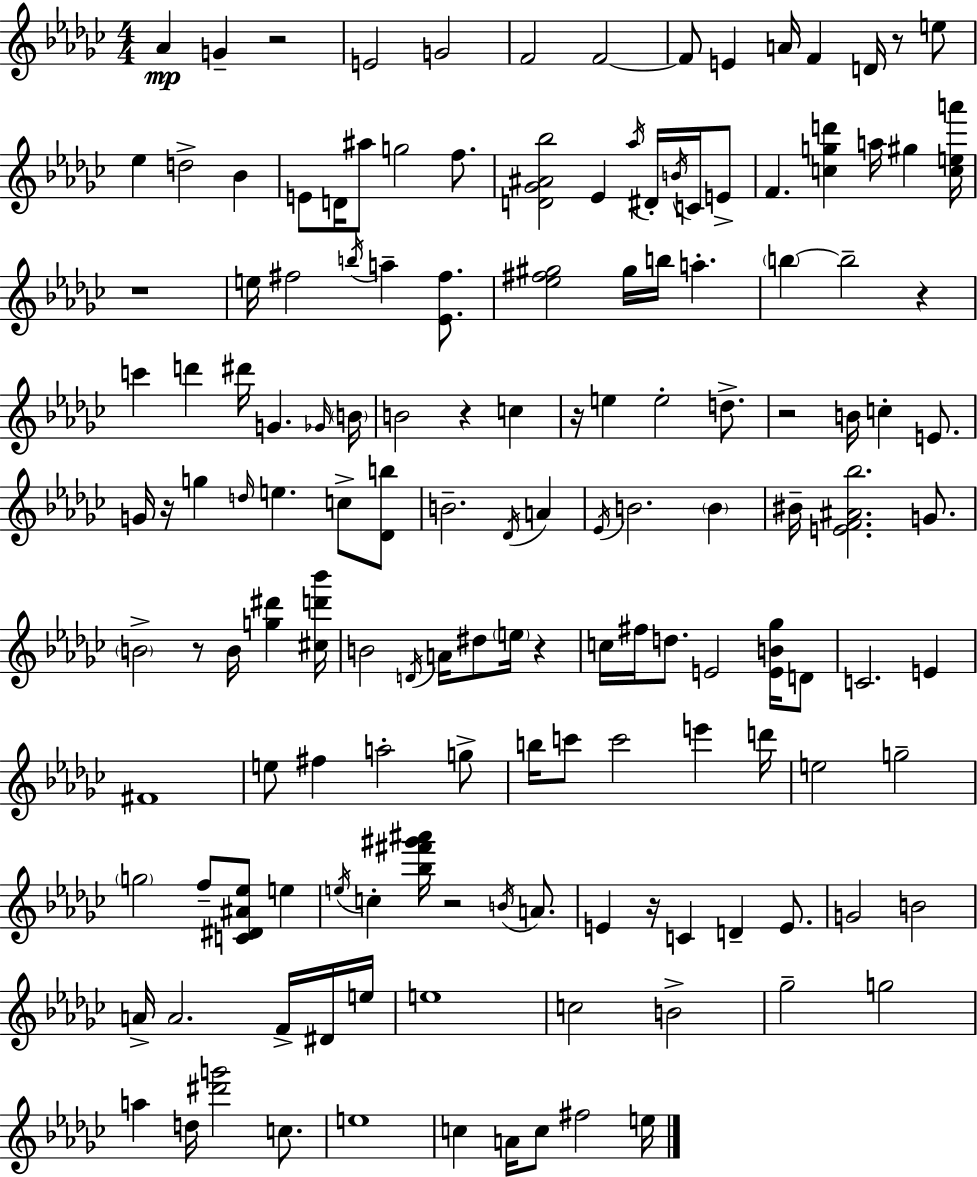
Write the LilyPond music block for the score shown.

{
  \clef treble
  \numericTimeSignature
  \time 4/4
  \key ees \minor
  aes'4\mp g'4-- r2 | e'2 g'2 | f'2 f'2~ | f'8 e'4 a'16 f'4 d'16 r8 e''8 | \break ees''4 d''2-> bes'4 | e'8 d'16 ais''8 g''2 f''8. | <d' ges' ais' bes''>2 ees'4 \acciaccatura { aes''16 } dis'16-. \acciaccatura { b'16 } c'16 e'8-> | f'4. <c'' g'' d'''>4 a''16 gis''4 <c'' e'' a'''>16 | \break r1 | e''16 fis''2 \acciaccatura { b''16 } a''4-- <ees' fis''>8. | <ees'' fis'' gis''>2 gis''16 b''16 a''4.-. | \parenthesize b''4~ b''2-- r4 | \break c'''4 d'''4 dis'''16 g'4. \grace { ges'16 } \parenthesize b'16 | b'2 r4 c''4 | r16 e''4 e''2-. d''8.-> | r2 b'16 c''4-. e'8. | \break g'16 r16 g''4 \grace { d''16 } e''4. c''8-> <des' b''>8 | b'2.-- \acciaccatura { des'16 } a'4 | \acciaccatura { ees'16 } b'2. \parenthesize b'4 | bis'16-- <e' f' ais' bes''>2. g'8. | \break \parenthesize b'2-> r8 b'16 <g'' dis'''>4 <cis'' d''' bes'''>16 | b'2 \acciaccatura { d'16 } a'16 dis''8 \parenthesize e''16 r4 | c''16 fis''16 d''8. e'2 <e' b' ges''>16 d'8 | c'2. e'4 | \break fis'1 | e''8 fis''4 a''2-. g''8-> | b''16 c'''8 c'''2 e'''4 d'''16 | e''2 g''2-- | \break \parenthesize g''2 f''8-- <c' dis' ais' ees''>8 e''4 | \acciaccatura { e''16 } c''4-. <bes'' fis''' gis''' ais'''>16 r2 \acciaccatura { b'16 } a'8. | e'4 r16 c'4 d'4-- e'8. | g'2 b'2 | \break a'16-> a'2. f'16-> dis'16 e''16 | e''1 | c''2 b'2-> | ges''2-- g''2 | \break a''4 d''16 <dis''' g'''>2 c''8. | e''1 | c''4 a'16 c''8 fis''2 e''16 | \bar "|."
}